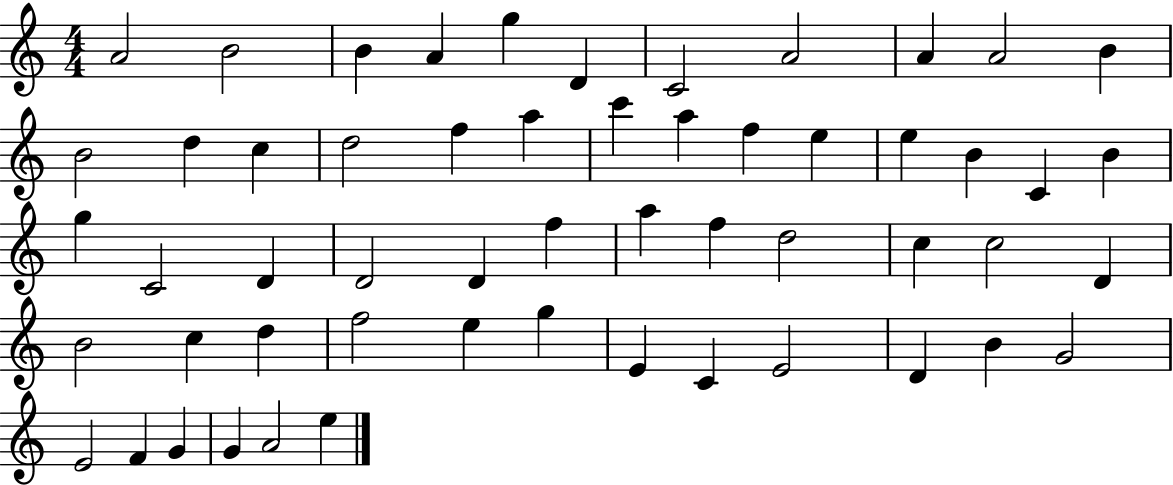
{
  \clef treble
  \numericTimeSignature
  \time 4/4
  \key c \major
  a'2 b'2 | b'4 a'4 g''4 d'4 | c'2 a'2 | a'4 a'2 b'4 | \break b'2 d''4 c''4 | d''2 f''4 a''4 | c'''4 a''4 f''4 e''4 | e''4 b'4 c'4 b'4 | \break g''4 c'2 d'4 | d'2 d'4 f''4 | a''4 f''4 d''2 | c''4 c''2 d'4 | \break b'2 c''4 d''4 | f''2 e''4 g''4 | e'4 c'4 e'2 | d'4 b'4 g'2 | \break e'2 f'4 g'4 | g'4 a'2 e''4 | \bar "|."
}